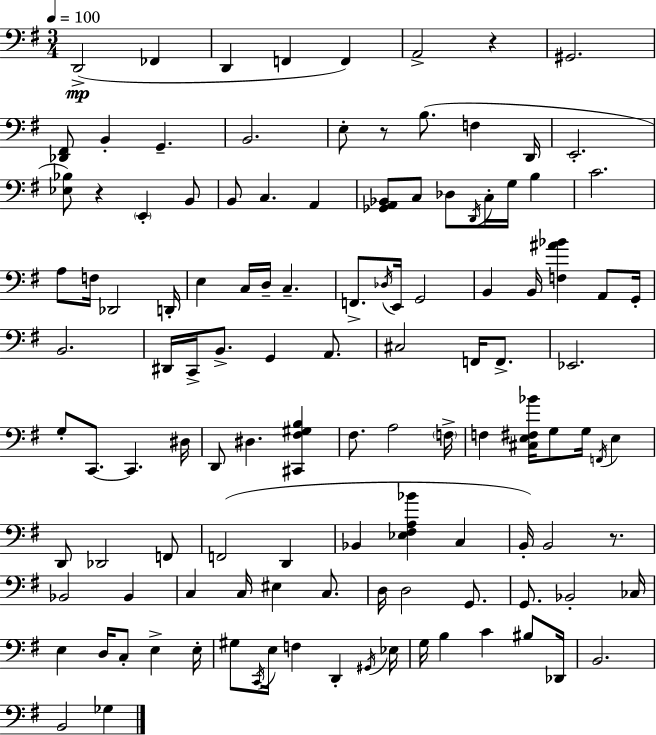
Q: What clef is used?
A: bass